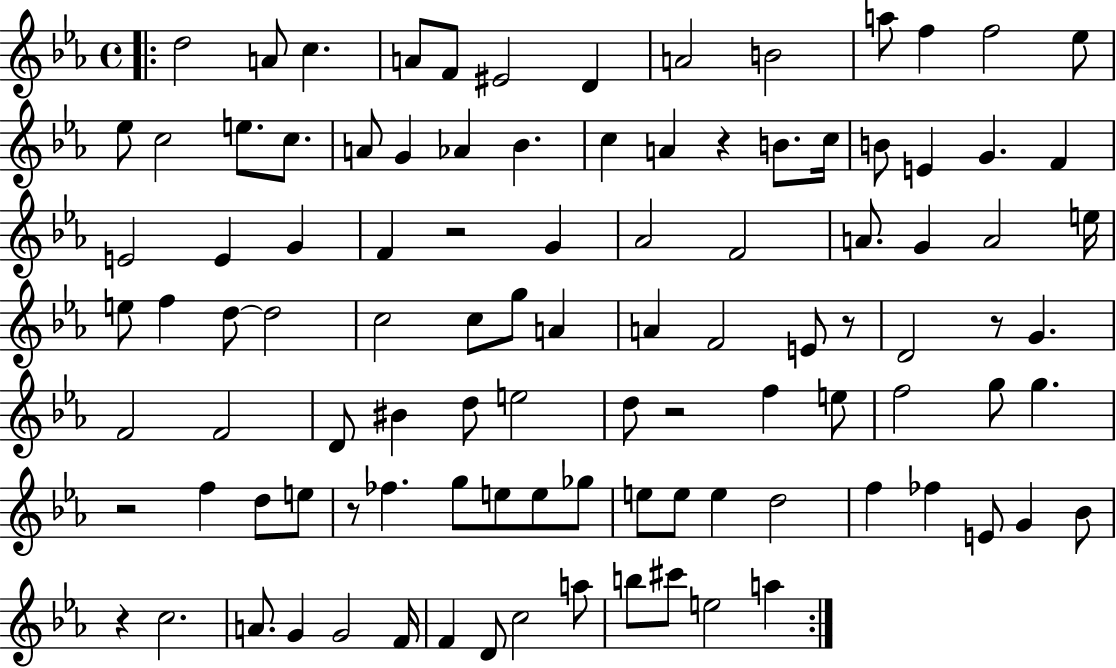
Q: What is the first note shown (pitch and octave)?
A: D5